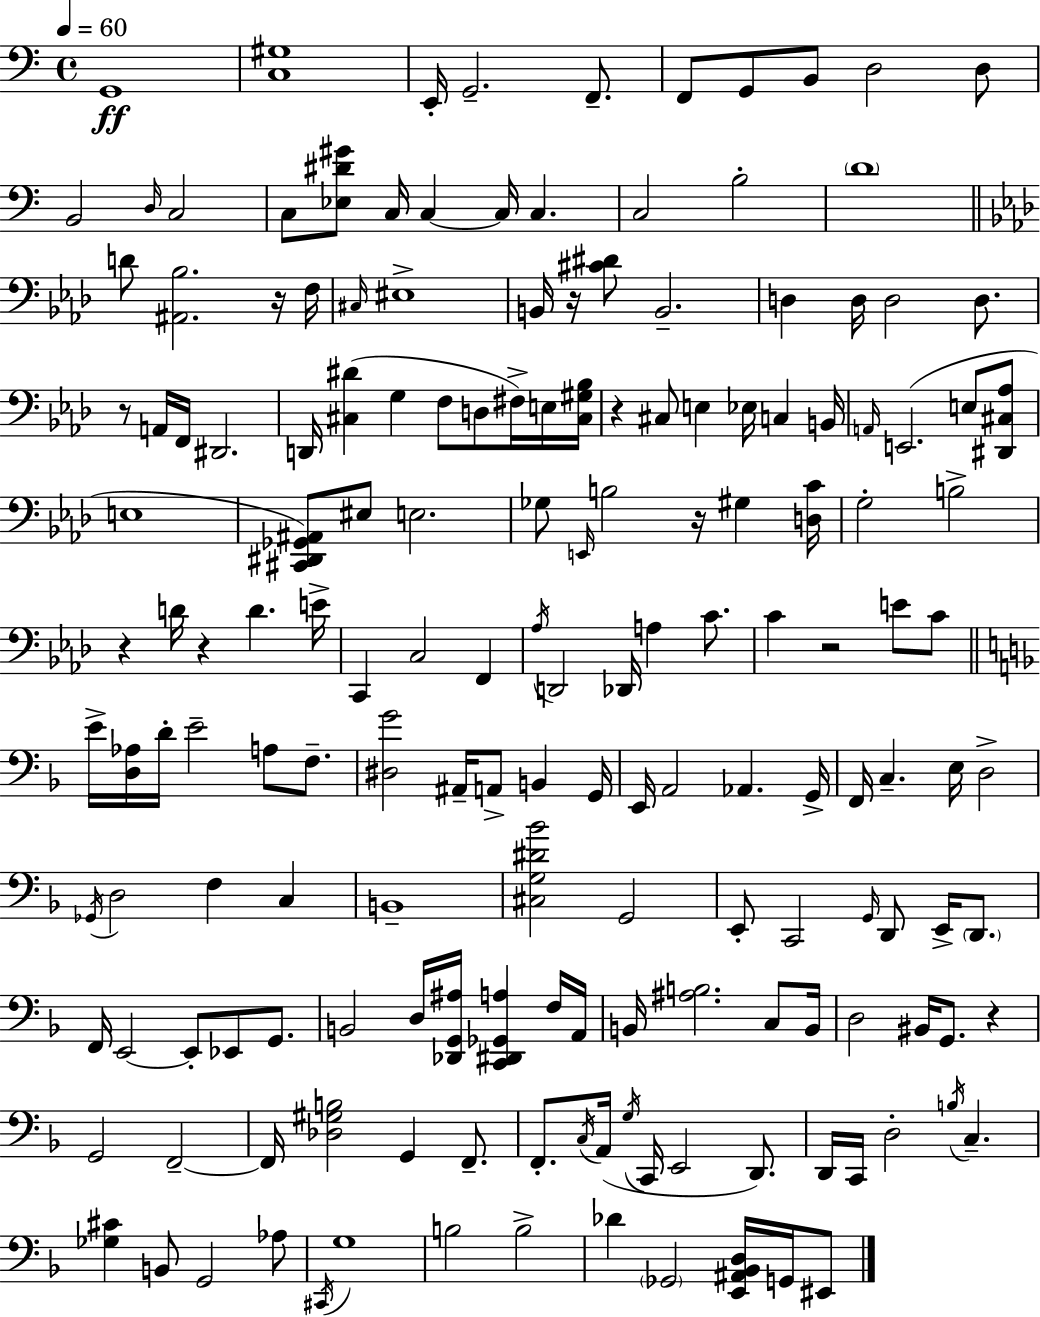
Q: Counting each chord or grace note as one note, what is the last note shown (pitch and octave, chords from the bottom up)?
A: E#2